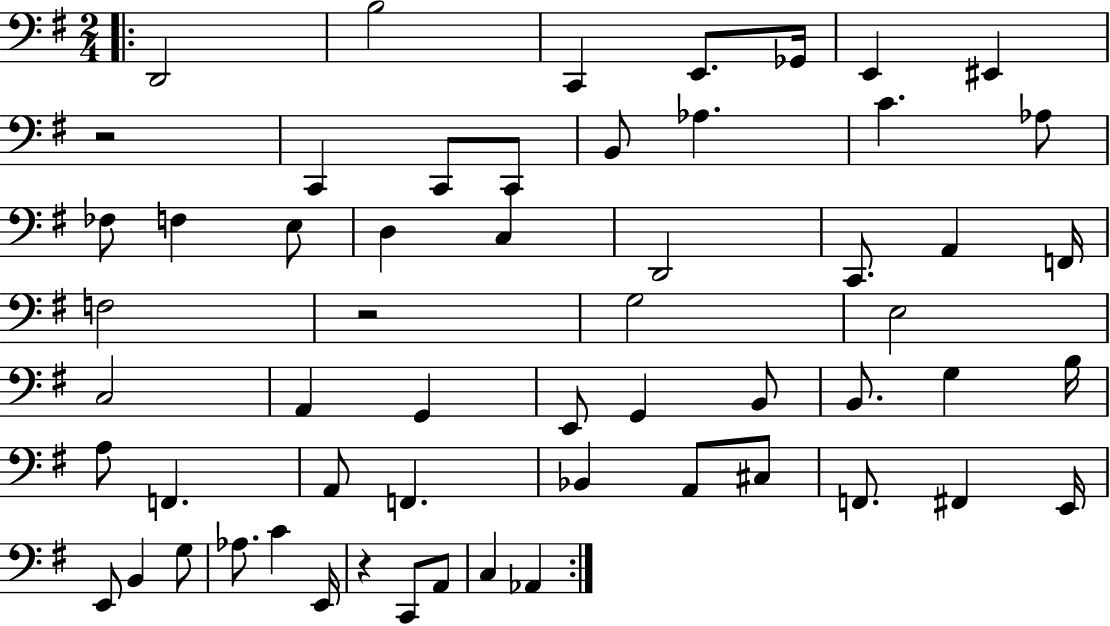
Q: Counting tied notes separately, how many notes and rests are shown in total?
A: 58